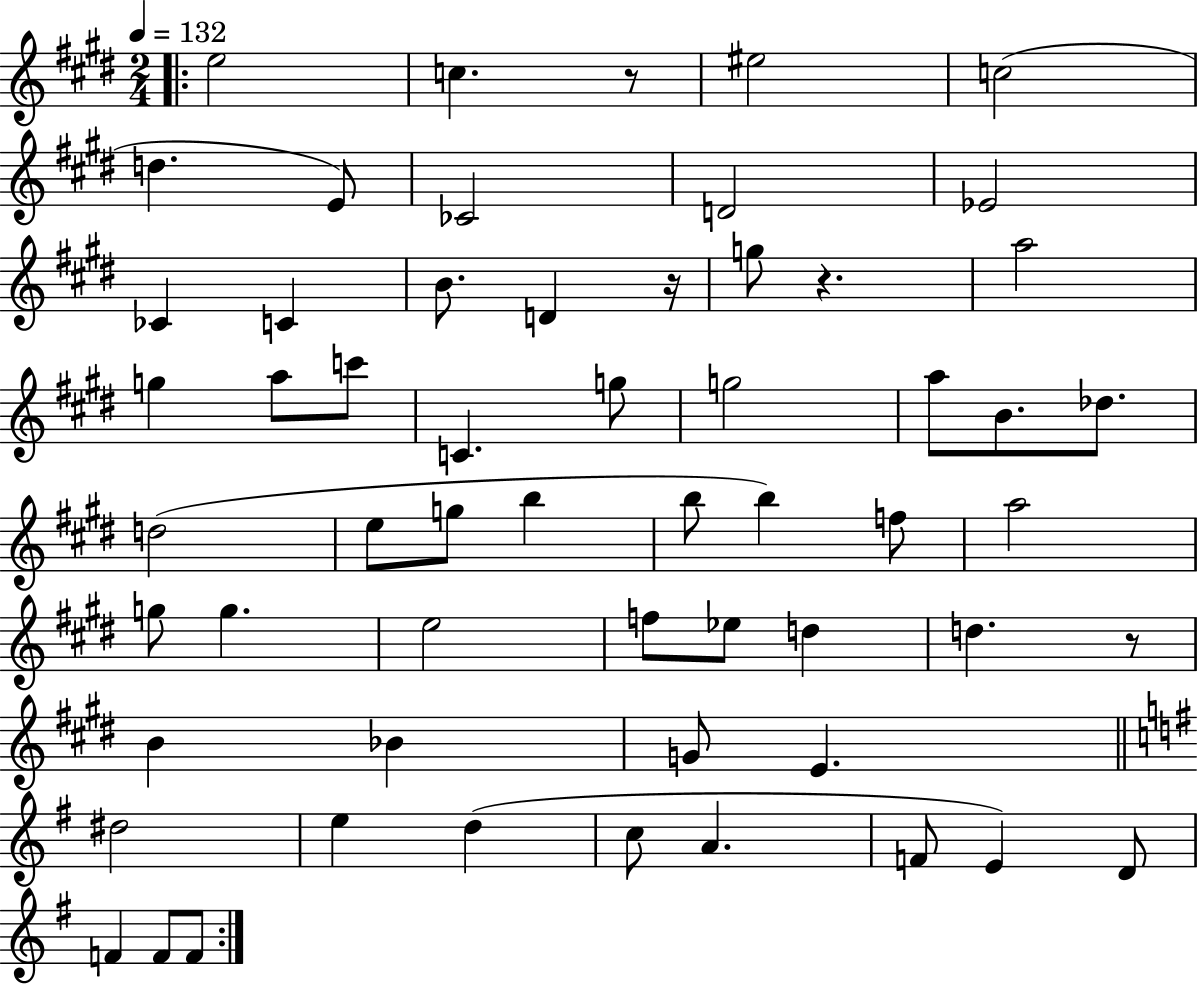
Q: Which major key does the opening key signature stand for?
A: E major